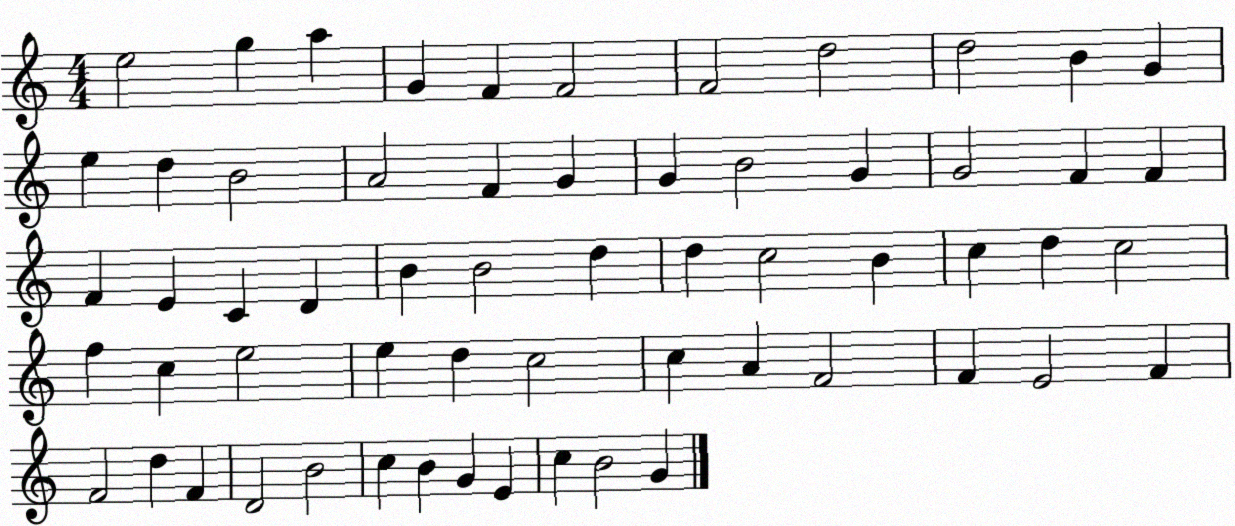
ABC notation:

X:1
T:
M:4/4
L:1/8
K:C
e4 g2 a2 | G2 F2 F4 | F4 d4 | d4 B2 G2 |
e2 d2 B4 | A4 F2 G2 | G2 B4 G2 | G4 F2 F2 |
F2 E2 C2 D2 | B2 B4 d2 | d2 c4 B2 | c2 d2 c4 |
f2 c2 e4 | e2 d2 c4 | c2 A2 F4 | F2 E4 F2 |
F4 d2 F2 | D4 B4 | c2 B2 G2 E2 | c2 B4 G2 |]